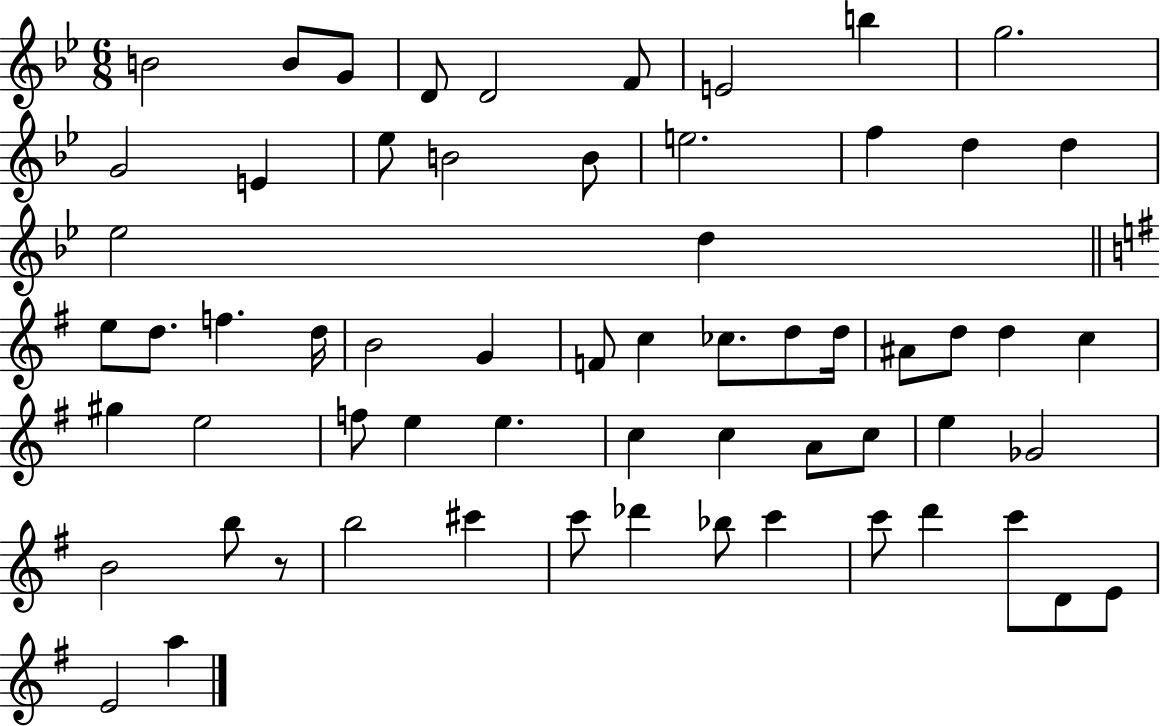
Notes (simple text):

B4/h B4/e G4/e D4/e D4/h F4/e E4/h B5/q G5/h. G4/h E4/q Eb5/e B4/h B4/e E5/h. F5/q D5/q D5/q Eb5/h D5/q E5/e D5/e. F5/q. D5/s B4/h G4/q F4/e C5/q Cb5/e. D5/e D5/s A#4/e D5/e D5/q C5/q G#5/q E5/h F5/e E5/q E5/q. C5/q C5/q A4/e C5/e E5/q Gb4/h B4/h B5/e R/e B5/h C#6/q C6/e Db6/q Bb5/e C6/q C6/e D6/q C6/e D4/e E4/e E4/h A5/q